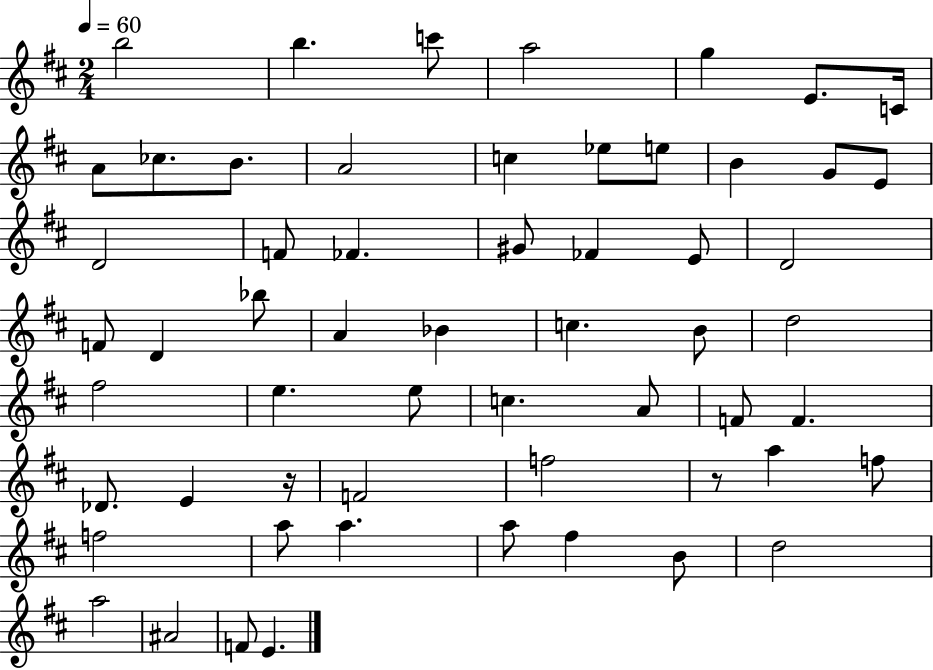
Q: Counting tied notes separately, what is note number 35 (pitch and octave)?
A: E5